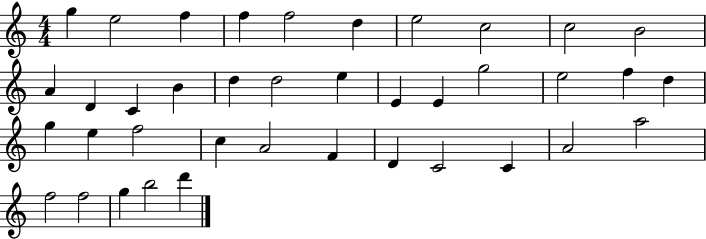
{
  \clef treble
  \numericTimeSignature
  \time 4/4
  \key c \major
  g''4 e''2 f''4 | f''4 f''2 d''4 | e''2 c''2 | c''2 b'2 | \break a'4 d'4 c'4 b'4 | d''4 d''2 e''4 | e'4 e'4 g''2 | e''2 f''4 d''4 | \break g''4 e''4 f''2 | c''4 a'2 f'4 | d'4 c'2 c'4 | a'2 a''2 | \break f''2 f''2 | g''4 b''2 d'''4 | \bar "|."
}